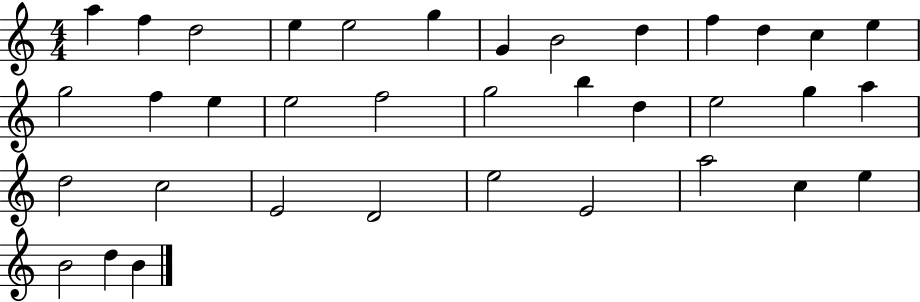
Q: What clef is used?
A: treble